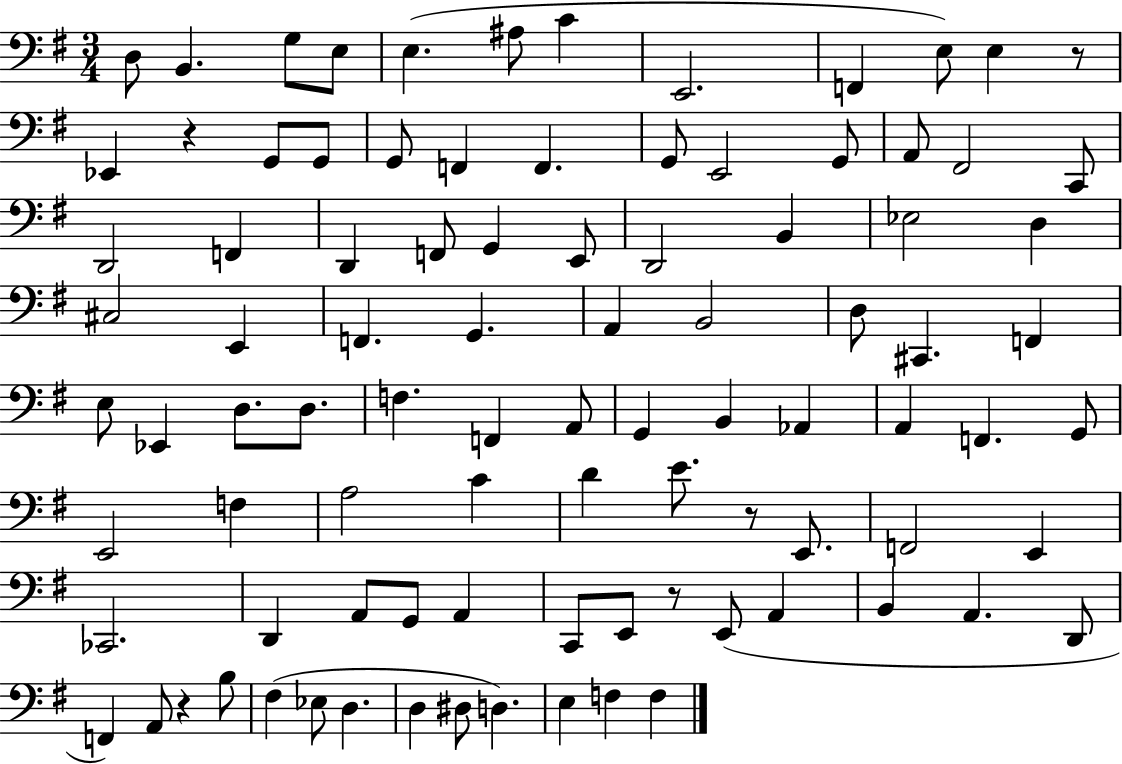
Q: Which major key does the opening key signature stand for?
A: G major